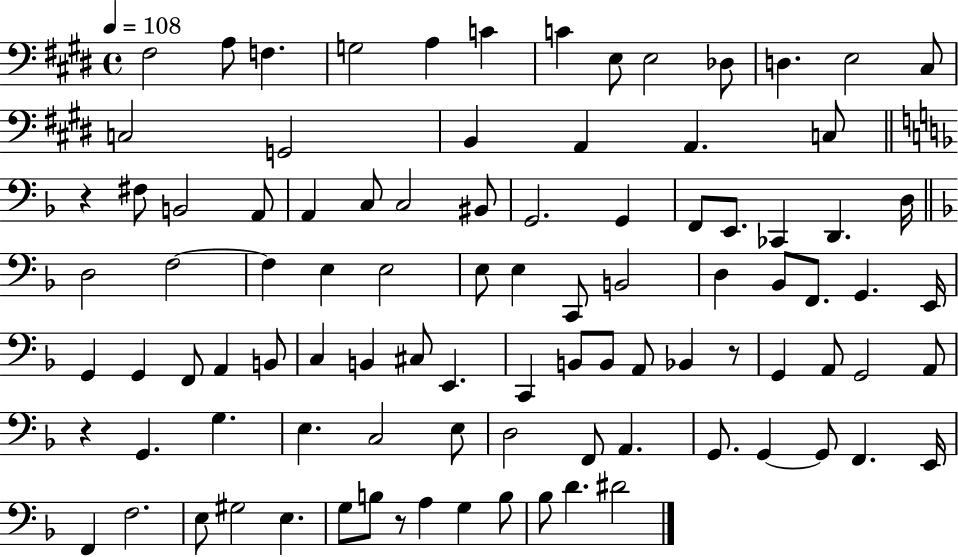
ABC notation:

X:1
T:
M:C
L:1/8
Q:1/4=108
K:E clef=bass
F,4 A, =F,3 | =G,4 A,2 =C2 | =C2 E, E,4 _D, | =D,3 E,4 C, |
=C,4 =G,,4 | B,,2 A,,2 A,,3 =C, ||
K:F clef=bass
z2 ^F, =B,,4 A,, | A,,2 C, C,4 ^B,, | G,,6 G,,2 | F,, E,,3/2 _C,,2 D,,3 D,/2 ||
K:Dm clef=bass
D,4 F,4- | F,2 E,2 E,4 | E, E,2 C,, =B,,4 | D,2 B,, F,,3/2 G,,3 E,,/2 |
G,,2 G,,2 F,, A,,2 =B,, | C,2 =B,,2 ^C, E,,3 | C,,2 =B,, =B,, A,, _B,,2 z | G,,2 A,, G,,4 A,, |
z2 G,,3 G,3 | E,3 C,4 E, | D,4 F,, A,,3 | G,,3/2 G,,2- G,, F,,3 E,,/2 |
F,,2 F,6 | E, ^G,4 E,3 | G, =B, z A,2 G,2 =B, | B, D3 ^D4 |]